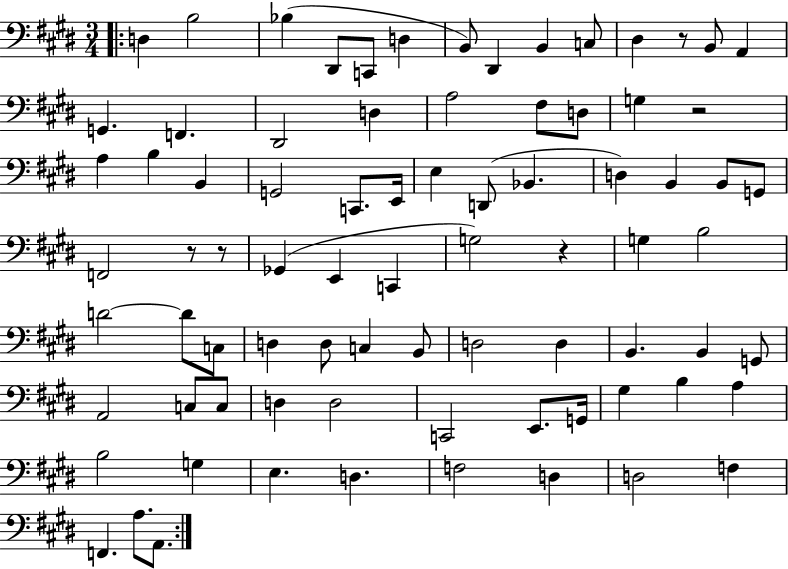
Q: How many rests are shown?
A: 5